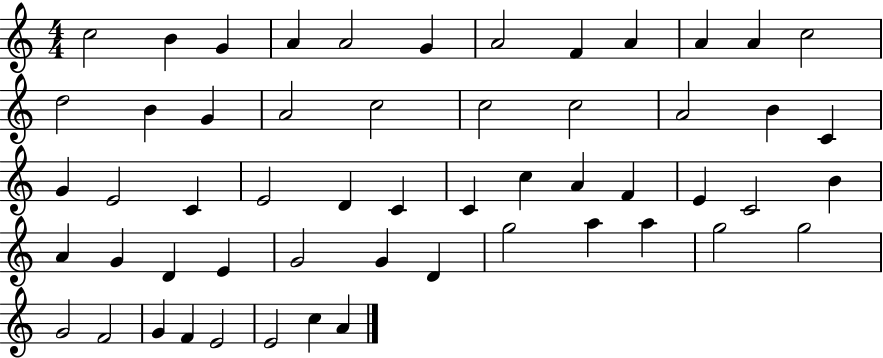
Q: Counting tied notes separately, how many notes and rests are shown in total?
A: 55